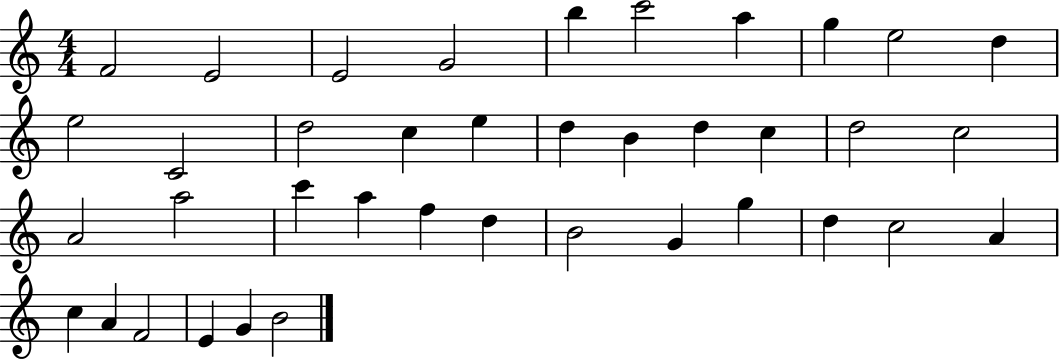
{
  \clef treble
  \numericTimeSignature
  \time 4/4
  \key c \major
  f'2 e'2 | e'2 g'2 | b''4 c'''2 a''4 | g''4 e''2 d''4 | \break e''2 c'2 | d''2 c''4 e''4 | d''4 b'4 d''4 c''4 | d''2 c''2 | \break a'2 a''2 | c'''4 a''4 f''4 d''4 | b'2 g'4 g''4 | d''4 c''2 a'4 | \break c''4 a'4 f'2 | e'4 g'4 b'2 | \bar "|."
}